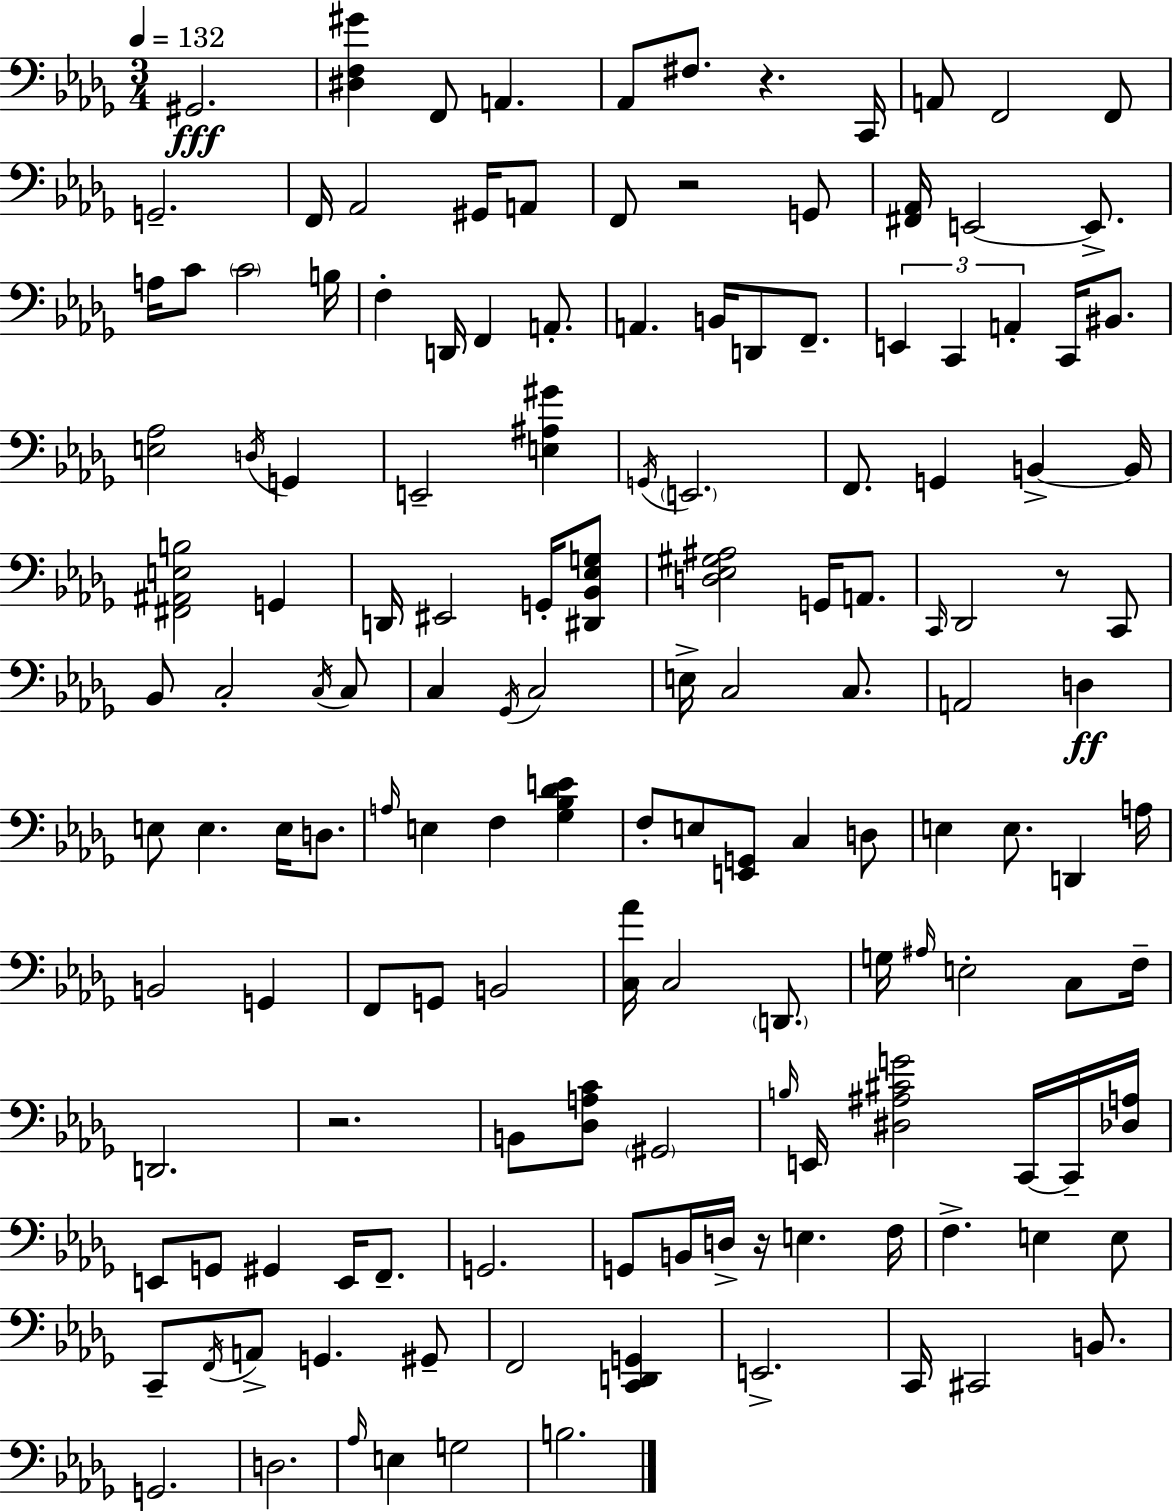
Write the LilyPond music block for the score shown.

{
  \clef bass
  \numericTimeSignature
  \time 3/4
  \key bes \minor
  \tempo 4 = 132
  gis,2.\fff | <dis f gis'>4 f,8 a,4. | aes,8 fis8. r4. c,16 | a,8 f,2 f,8 | \break g,2.-- | f,16 aes,2 gis,16 a,8 | f,8 r2 g,8 | <fis, aes,>16 e,2~ e,8.-> | \break a16 c'8 \parenthesize c'2 b16 | f4-. d,16 f,4 a,8.-. | a,4. b,16 d,8 f,8.-- | \tuplet 3/2 { e,4 c,4 a,4-. } c,16 bis,8. | \break <e aes>2 \acciaccatura { d16 } g,4 | e,2-- <e ais gis'>4 | \acciaccatura { g,16 } \parenthesize e,2. | f,8. g,4 b,4->~ b,16 | \break <fis, ais, e b>2 g,4 | d,16 eis,2 g,16-. <dis, bes, ees g>8 | <d ees gis ais>2 g,16 a,8. | \grace { c,16 } des,2 r8 c,8 | \break bes,8 c2-. \acciaccatura { c16 } c8 | c4 \acciaccatura { ges,16 } c2 | e16-> c2 c8. | a,2 d4\ff | \break e8 e4. e16 d8. | \grace { a16 } e4 f4 <ges bes des' e'>4 | f8-. e8 <e, g,>8 c4 d8 | e4 e8. d,4 a16 | \break b,2 g,4 | f,8 g,8 b,2 | <c aes'>16 c2 \parenthesize d,8. | g16 \grace { ais16 } e2-. c8 f16-- | \break d,2. | r2. | b,8 <des a c'>8 \parenthesize gis,2 | \grace { b16 } e,16 <dis ais cis' g'>2 c,16~ c,16-- <des a>16 | \break e,8 g,8 gis,4 e,16 f,8.-- | g,2. | g,8 b,16 d16-> r16 e4. f16 | f4.-> e4 e8 | \break c,8-- \acciaccatura { f,16 } a,8-> g,4. gis,8-- | f,2 <c, d, g,>4 | e,2.-> | c,16 cis,2 b,8. | \break g,2. | d2. | \grace { aes16 } e4 g2 | b2. | \break \bar "|."
}